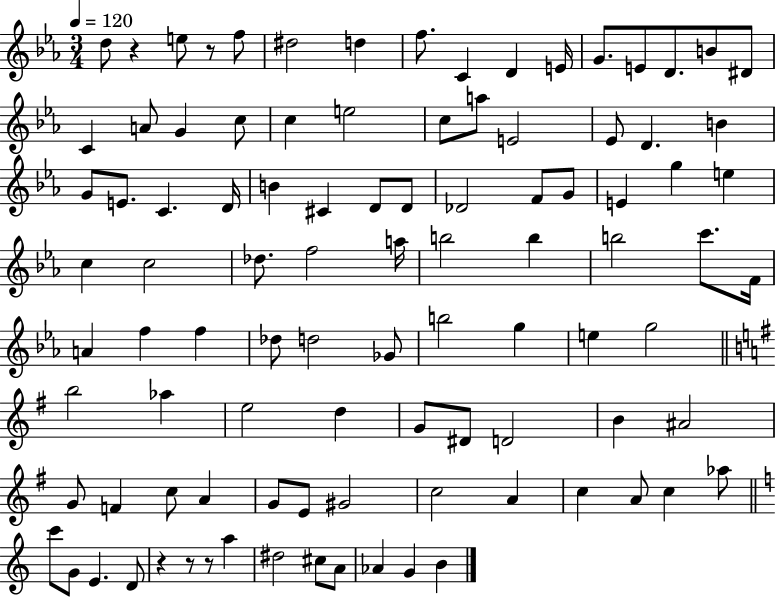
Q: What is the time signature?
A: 3/4